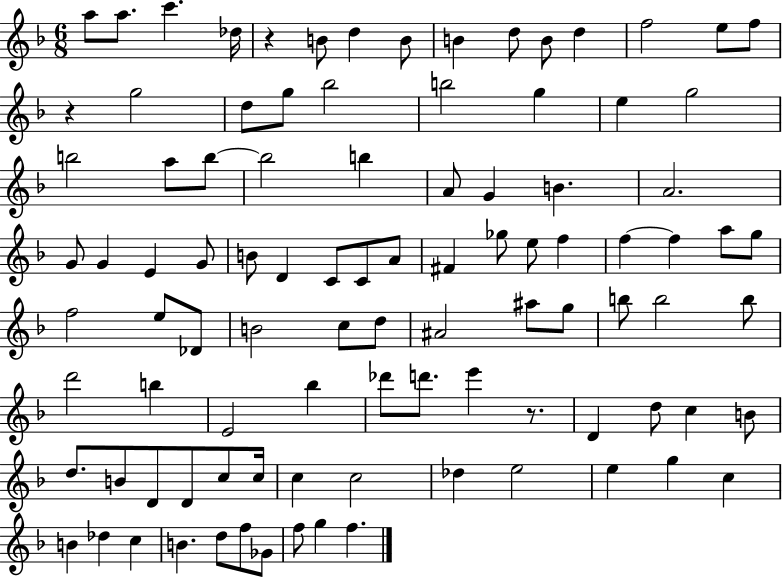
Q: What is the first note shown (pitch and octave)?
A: A5